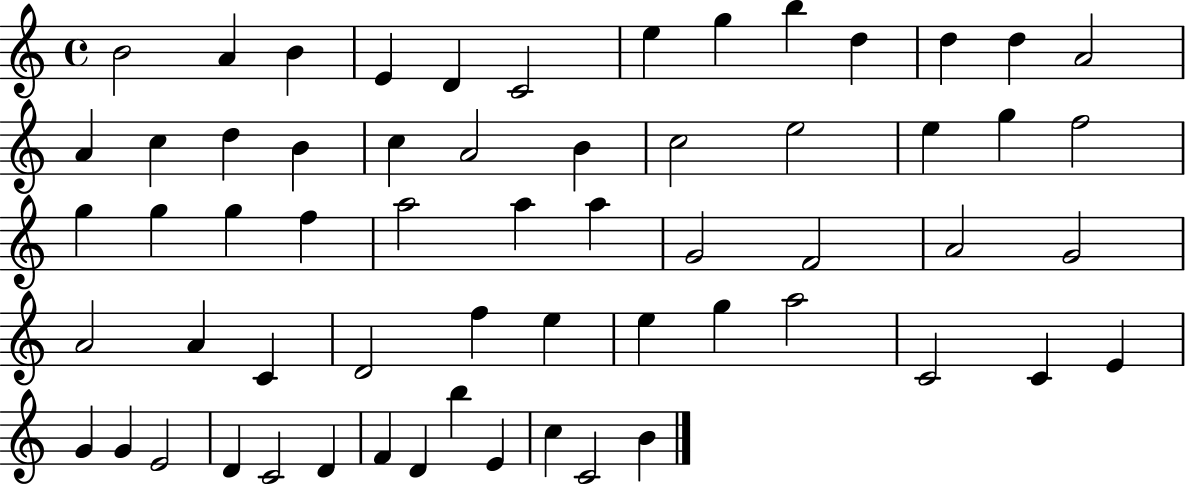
X:1
T:
M:C
L:1/8
K:C
B4 A2 B2 | E2 D2 C4 | e2 g2 b2 d2 | d2 d2 A4 |
A2 c2 d2 B2 | c2 A4 B2 | c4 e4 | e2 g2 f4 |
g2 g2 g2 f2 | a4 a2 a2 | G4 F4 | A4 G4 |
A4 A2 C2 | D4 f2 e2 | e2 g2 a4 | C4 C2 E2 |
G2 G2 E4 | D2 C4 D2 | F2 D2 b2 E2 | c2 C4 B2 |]